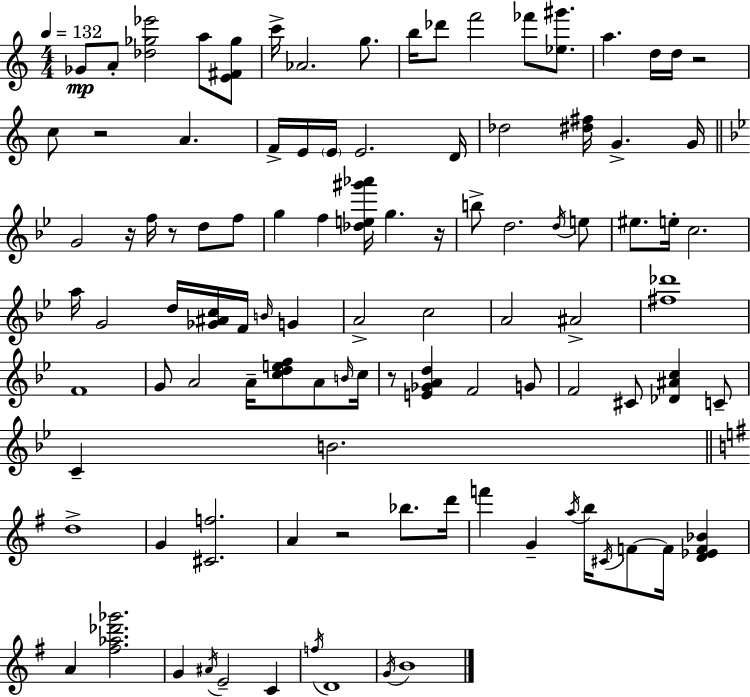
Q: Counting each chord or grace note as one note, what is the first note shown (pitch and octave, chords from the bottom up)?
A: Gb4